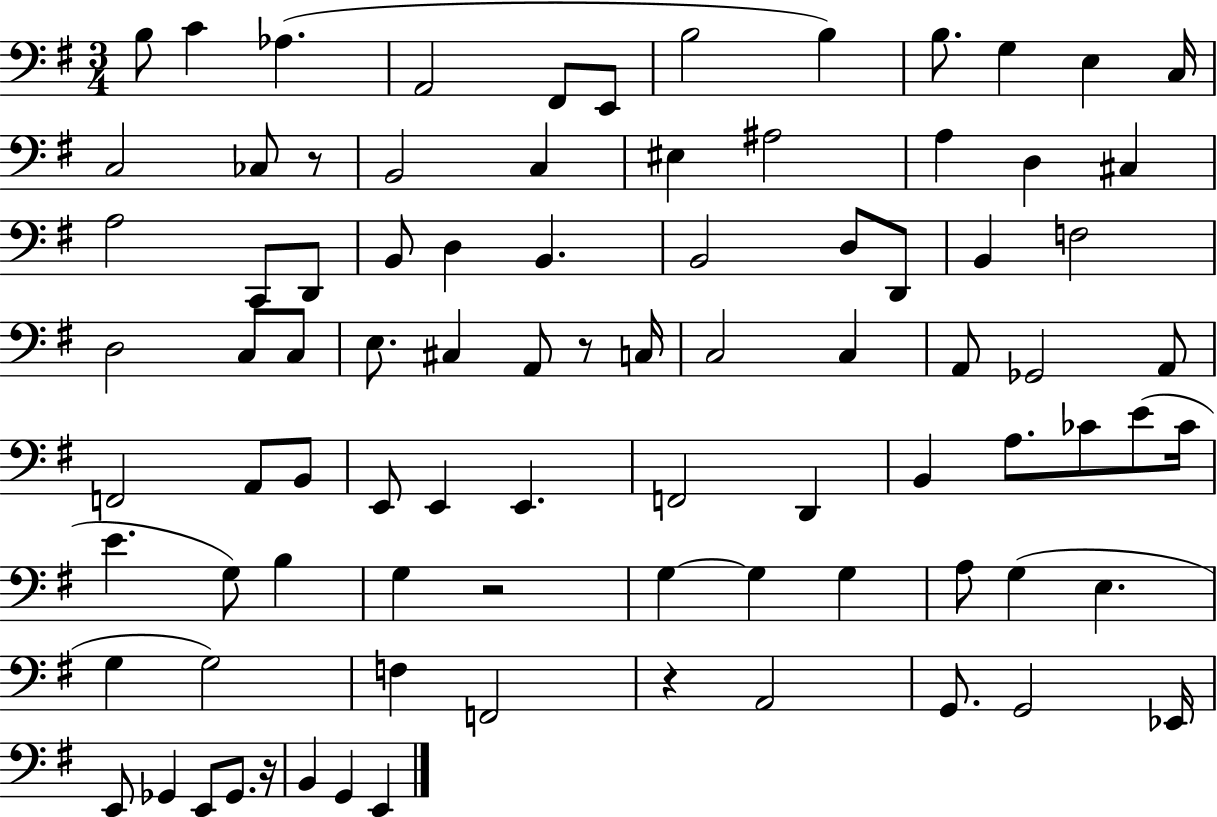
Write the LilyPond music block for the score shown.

{
  \clef bass
  \numericTimeSignature
  \time 3/4
  \key g \major
  b8 c'4 aes4.( | a,2 fis,8 e,8 | b2 b4) | b8. g4 e4 c16 | \break c2 ces8 r8 | b,2 c4 | eis4 ais2 | a4 d4 cis4 | \break a2 c,8 d,8 | b,8 d4 b,4. | b,2 d8 d,8 | b,4 f2 | \break d2 c8 c8 | e8. cis4 a,8 r8 c16 | c2 c4 | a,8 ges,2 a,8 | \break f,2 a,8 b,8 | e,8 e,4 e,4. | f,2 d,4 | b,4 a8. ces'8 e'8( ces'16 | \break e'4. g8) b4 | g4 r2 | g4~ g4 g4 | a8 g4( e4. | \break g4 g2) | f4 f,2 | r4 a,2 | g,8. g,2 ees,16 | \break e,8 ges,4 e,8 ges,8. r16 | b,4 g,4 e,4 | \bar "|."
}